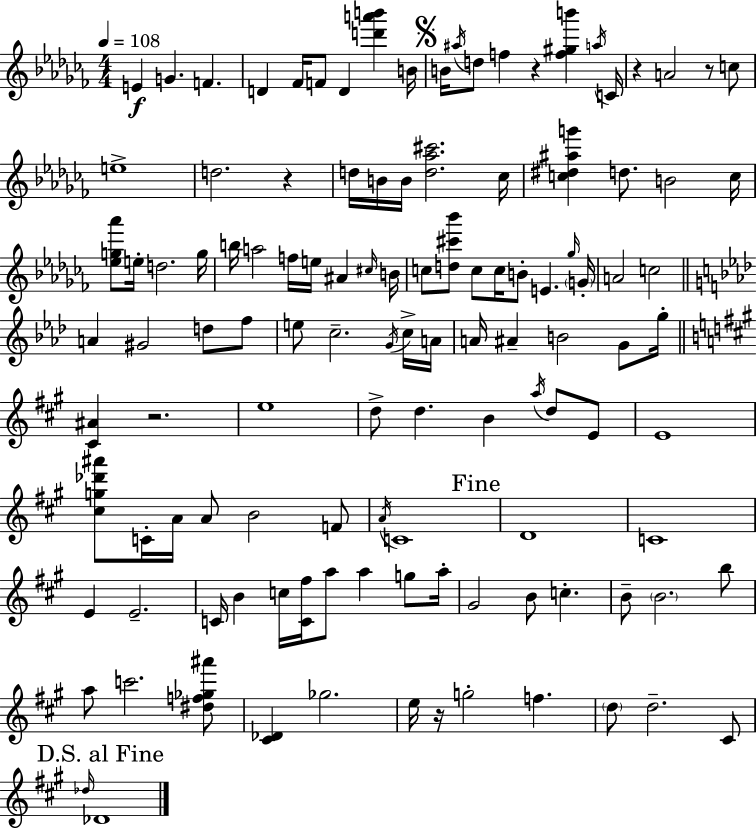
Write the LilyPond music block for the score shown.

{
  \clef treble
  \numericTimeSignature
  \time 4/4
  \key aes \minor
  \tempo 4 = 108
  e'4\f g'4. f'4. | d'4 fes'16 f'8 d'4 <d''' a''' b'''>4 b'16 | \mark \markup { \musicglyph "scripts.segno" } b'16 \acciaccatura { ais''16 } d''8 f''4 r4 <f'' gis'' b'''>4 \acciaccatura { a''16 } c'16 | r4 a'2 r8 c''8 | \break e''1-> | d''2. r4 | d''16 b'16 b'16 <d'' aes'' cis'''>2. ces''16 | <c'' dis'' ais'' g'''>4 d''8. b'2 c''16 | \break <ees'' g'' aes'''>8 e''16-. d''2. g''16 | b''16 a''2 f''16 e''16 ais'4 \grace { cis''16 } b'16 | c''8 <d'' cis''' bes'''>8 c''8 c''16 b'8-. e'4. \grace { ges''16 } \parenthesize g'16-. | a'2 c''2 | \break \bar "||" \break \key aes \major a'4 gis'2 d''8 f''8 | e''8 c''2.-- \acciaccatura { g'16 } c''16-> a'16 | a'16 ais'4-- b'2 g'8 g''16-. | \bar "||" \break \key a \major <cis' ais'>4 r2. | e''1 | d''8-> d''4. b'4 \acciaccatura { a''16 } d''8 e'8 | e'1 | \break <cis'' g'' des''' ais'''>8 c'16-. a'16 a'8 b'2 f'8 | \acciaccatura { a'16 } c'1 | \once \override Score.RehearsalMark.break-visibility = #begin-of-line-invisible \once \override Score.RehearsalMark.self-alignment-X = #RIGHT \mark "Fine" d'1 | c'1 | \break e'4 e'2.-- | c'16 b'4 c''16 <c' fis''>16 a''8 a''4 g''8 a''16-. | gis'2 b'8 c''4.-. | b'8-- \parenthesize b'2. b''8 | \break a''8 c'''2. <dis'' f'' ges'' ais'''>8 | <cis' des'>4 ges''2. | e''16 r16 g''2-. f''4. | \parenthesize d''8 d''2.-- cis'8 | \break \grace { des''16 } des'1 | \once \override Score.RehearsalMark.break-visibility = #begin-of-line-invisible \once \override Score.RehearsalMark.self-alignment-X = #RIGHT \mark "D.S. al Fine" \bar "|."
}